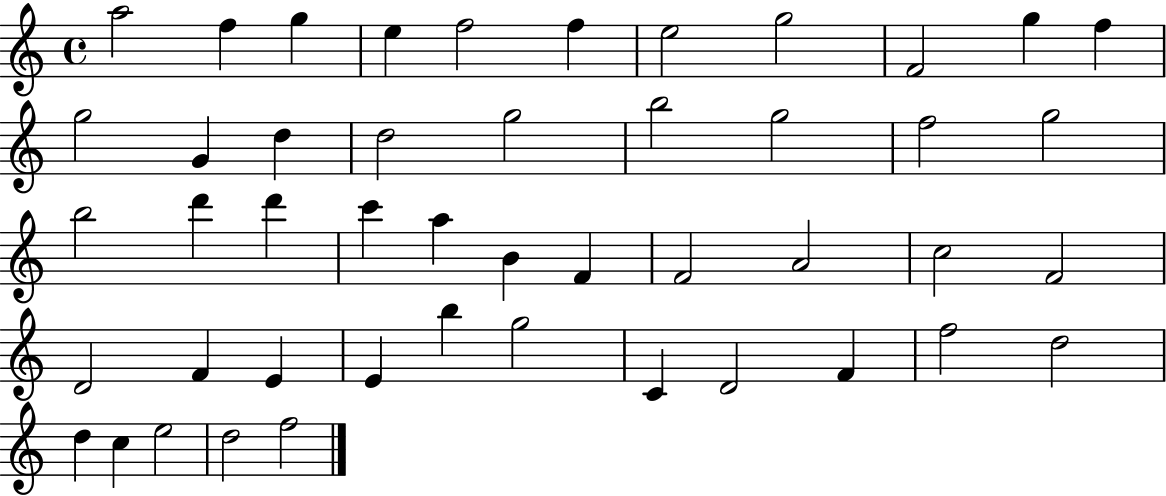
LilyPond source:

{
  \clef treble
  \time 4/4
  \defaultTimeSignature
  \key c \major
  a''2 f''4 g''4 | e''4 f''2 f''4 | e''2 g''2 | f'2 g''4 f''4 | \break g''2 g'4 d''4 | d''2 g''2 | b''2 g''2 | f''2 g''2 | \break b''2 d'''4 d'''4 | c'''4 a''4 b'4 f'4 | f'2 a'2 | c''2 f'2 | \break d'2 f'4 e'4 | e'4 b''4 g''2 | c'4 d'2 f'4 | f''2 d''2 | \break d''4 c''4 e''2 | d''2 f''2 | \bar "|."
}